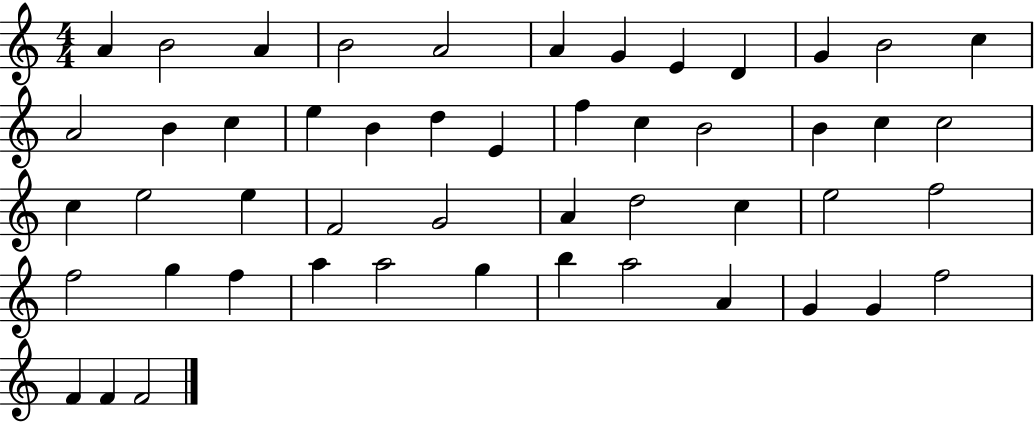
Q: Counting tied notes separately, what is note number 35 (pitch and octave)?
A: F5